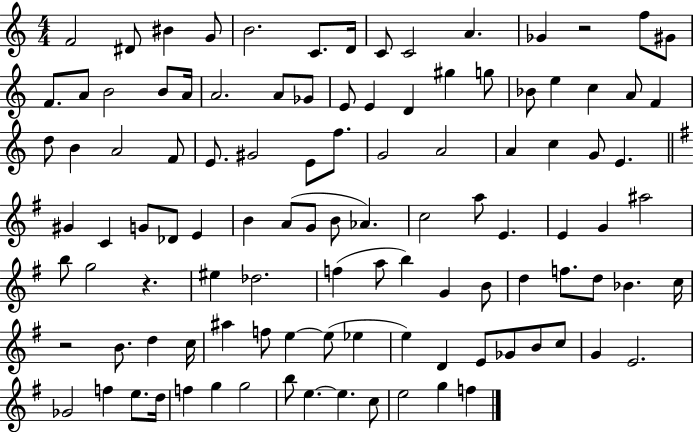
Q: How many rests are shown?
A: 3